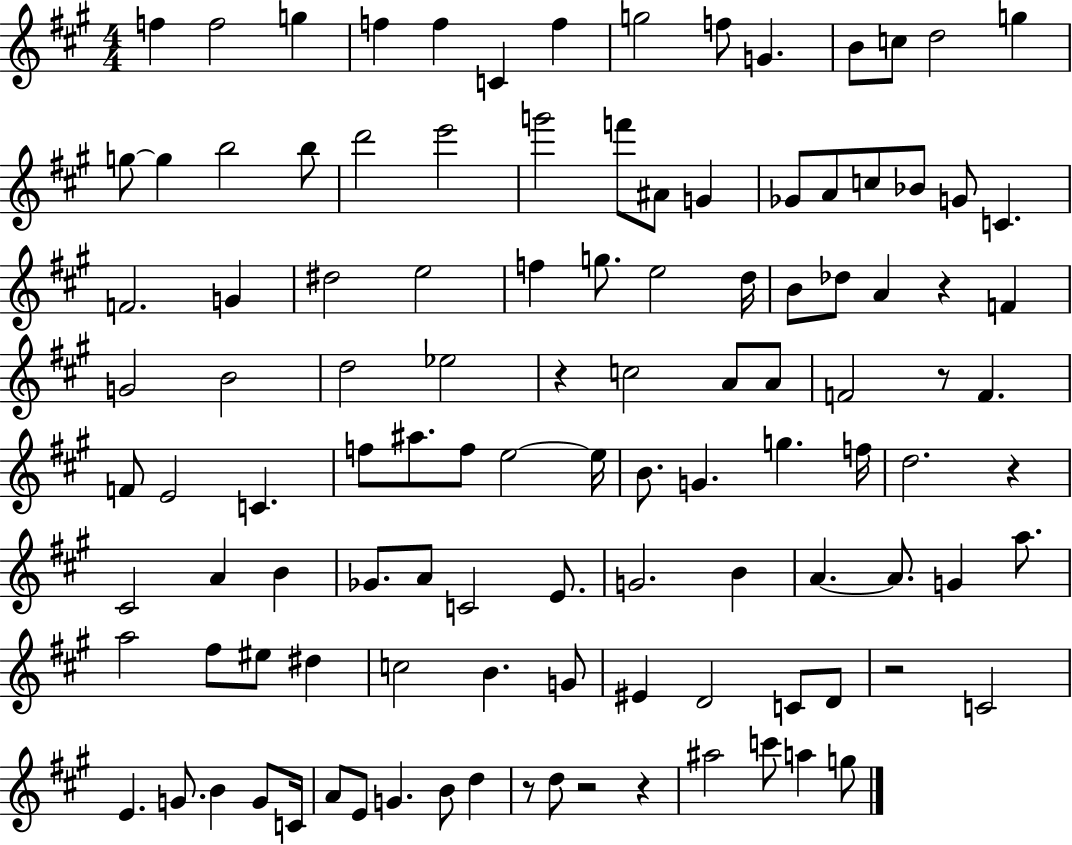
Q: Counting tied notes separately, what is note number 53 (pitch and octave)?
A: E4